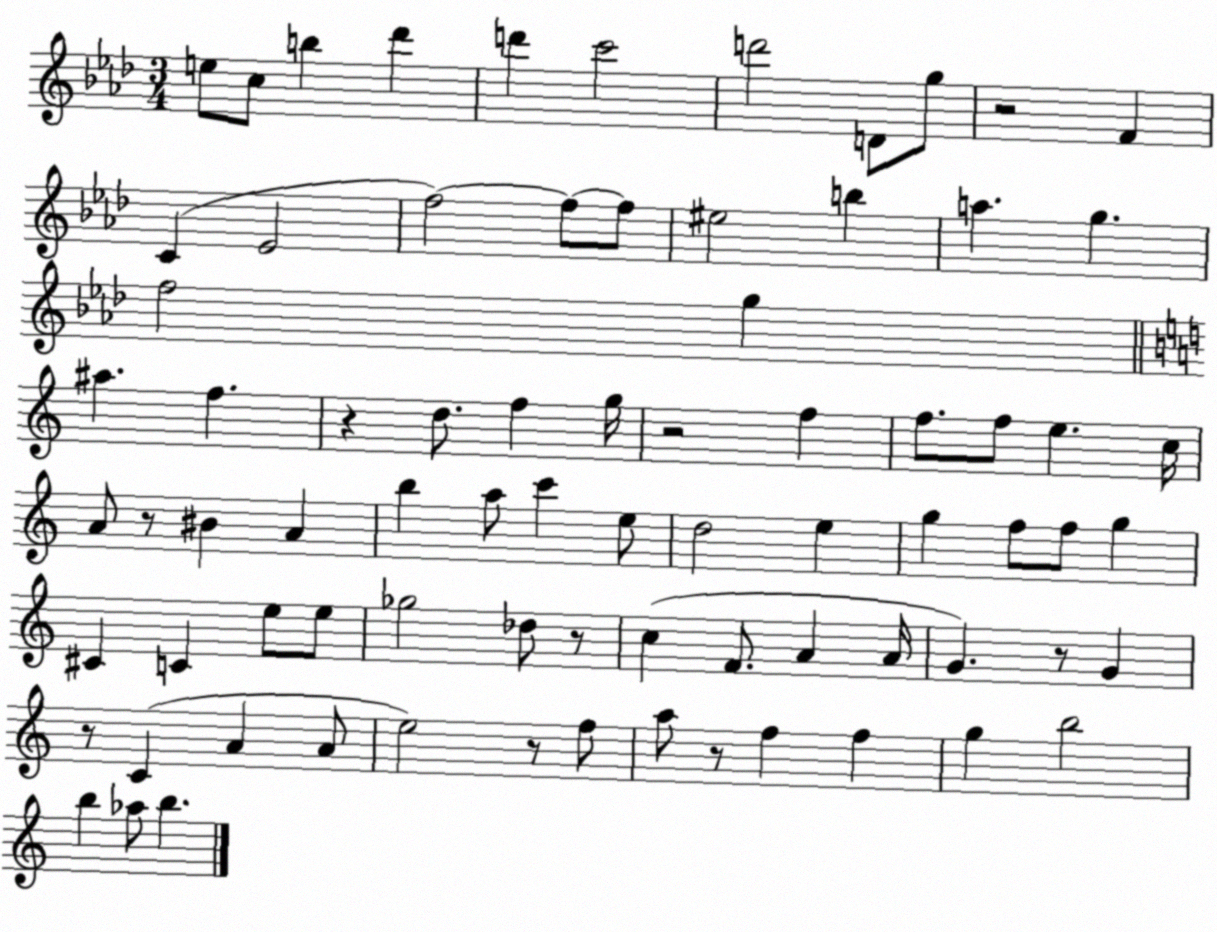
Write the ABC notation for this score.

X:1
T:
M:3/4
L:1/8
K:Ab
=e c =b2 d'2 | =d'2 c'4 | =d'4 =D g | z4 F2 |
(C2 E4 | f4-) f- f | ^e4 =b2 | =a3 g3 |
f4 g2 ||
K:Am
^a3 f3 | z2 d3/2 f2 g/2 | z4 f2 | f3/2 f e3 c/2 |
A z ^B2 A2 | b2 a c'2 e | d4 e2 | g2 f f g2 |
^C2 =C2 e e | _g4 _d z | (c2 F3/2 A2 A/2 | G3) z G2 |
z (C2 A2 A | e4) z f | a z f2 f2 | g2 b4 |
b2 _a b3 |]